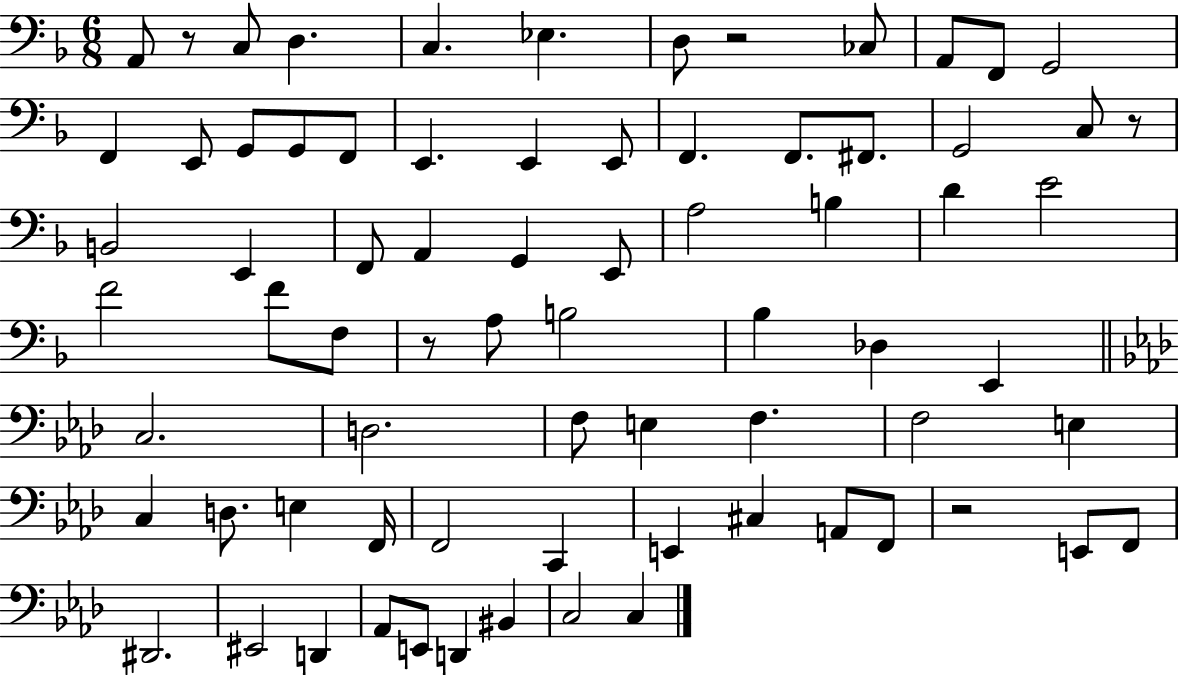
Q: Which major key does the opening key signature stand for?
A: F major